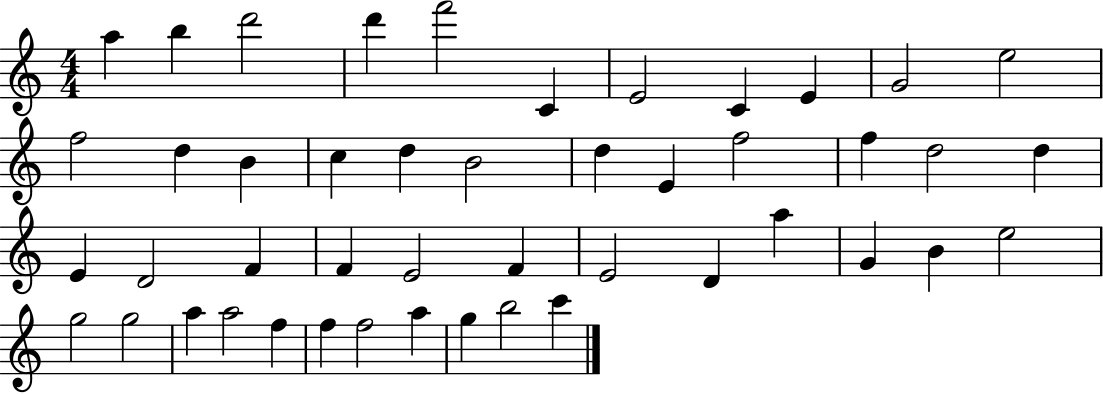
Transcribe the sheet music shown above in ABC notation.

X:1
T:
M:4/4
L:1/8
K:C
a2 b2 d'4 | d'2 f'4 C2 | E4 C2 E2 | G4 e4 |
f4 d2 B2 | c2 d2 B4 | d2 E2 f4 | f2 d4 d2 |
E2 D4 F2 | F2 E4 F2 | E4 D2 a2 | G2 B2 e4 |
g4 g4 | a2 a4 f2 | f2 f4 a2 | g2 b4 c'2 |]